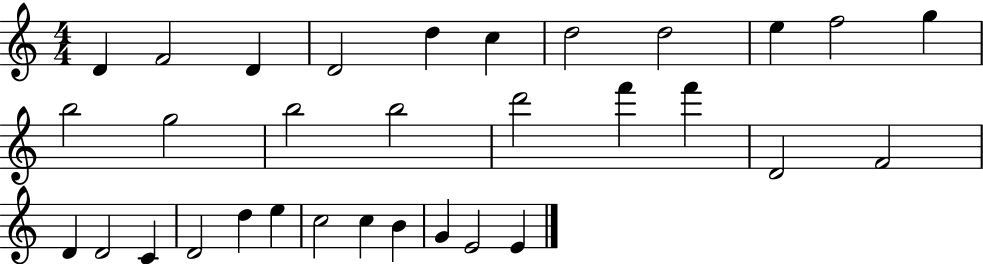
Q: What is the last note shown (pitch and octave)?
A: E4